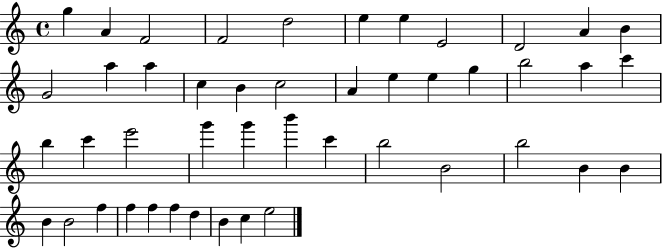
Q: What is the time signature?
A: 4/4